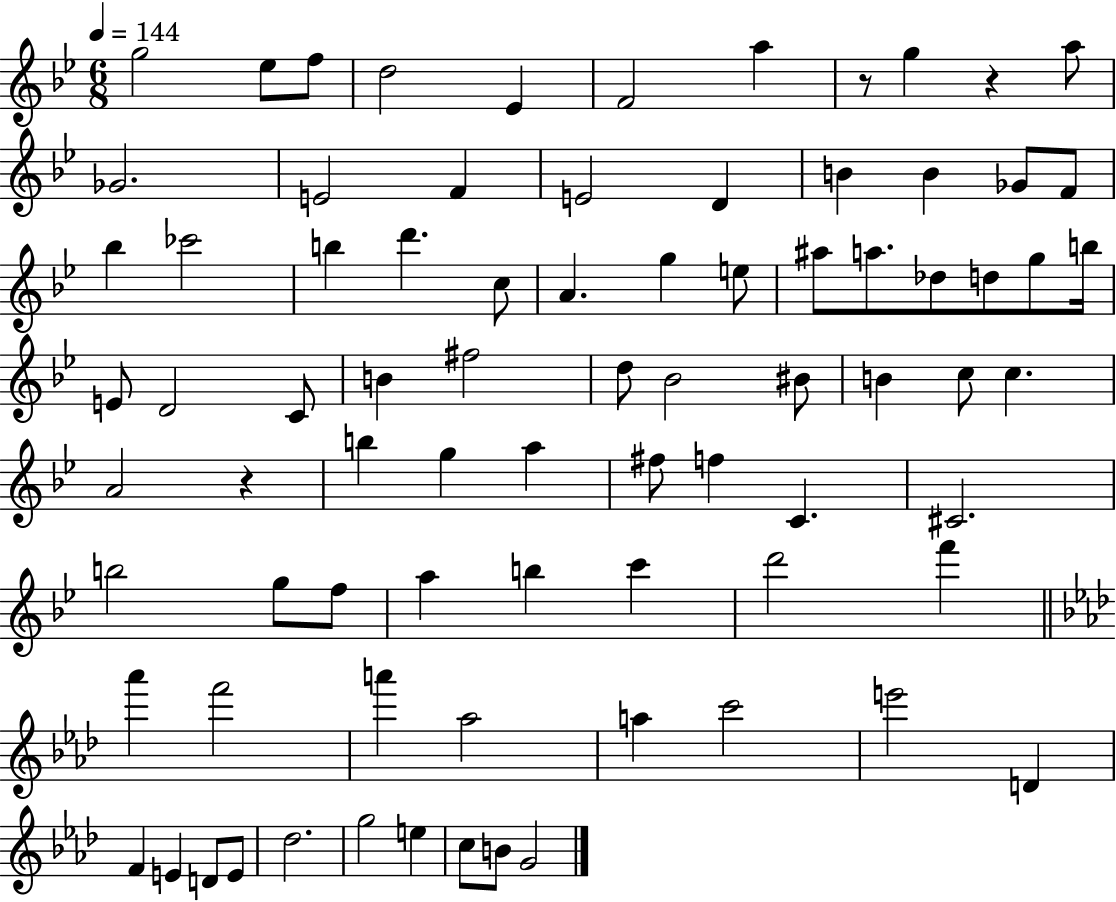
X:1
T:
M:6/8
L:1/8
Q:1/4=144
K:Bb
g4 e f | d4 E2 | F4 a2 | z g2 z2 a |
_G6 | =E4 F2 | =E4 D2 | =B2 =B2 _G F |
b2 _c'4 | =b2 d'3 c | A3 g2 =e | ^a =a3/2 _d =d g =b/2 |
=E D4 C | =B2 ^f4 | d B4 ^B | =B2 c c3 |
A4 z2 | =b2 g2 a2 | ^f =f2 C3 | ^C6 |
=b4 g f | a2 =b2 c'2 | d'4 f'2 ||
K:Ab
a'2 f'4 | =a'2 _a4 | =a2 c'4 | =e'4 =D2 |
F2 =E2 =D =E | d6 | g4 =e2 | c =B G4 |]